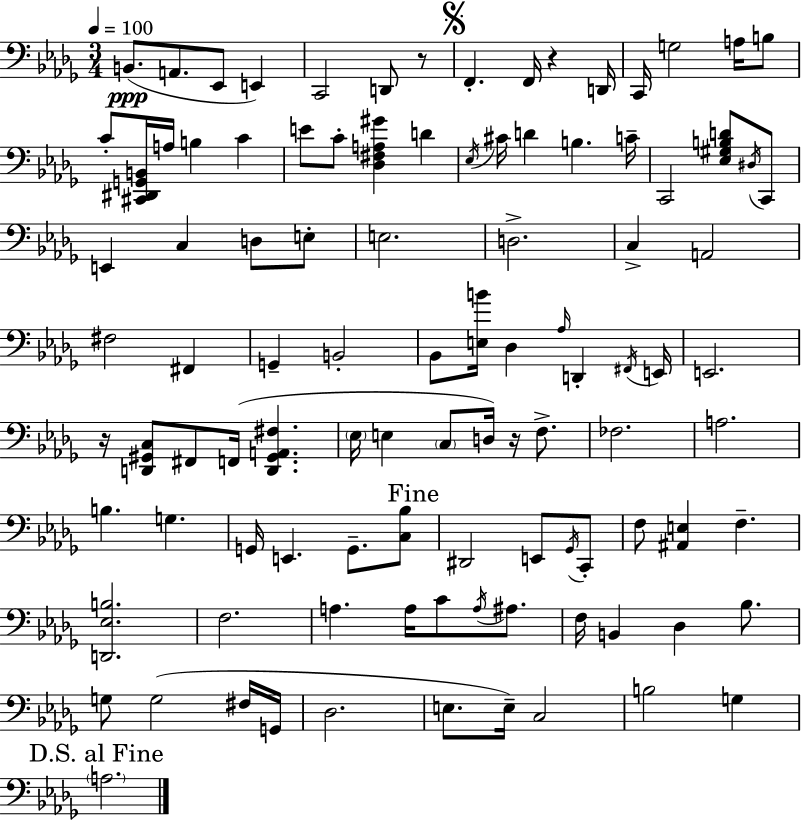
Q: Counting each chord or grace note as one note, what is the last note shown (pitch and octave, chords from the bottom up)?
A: A3